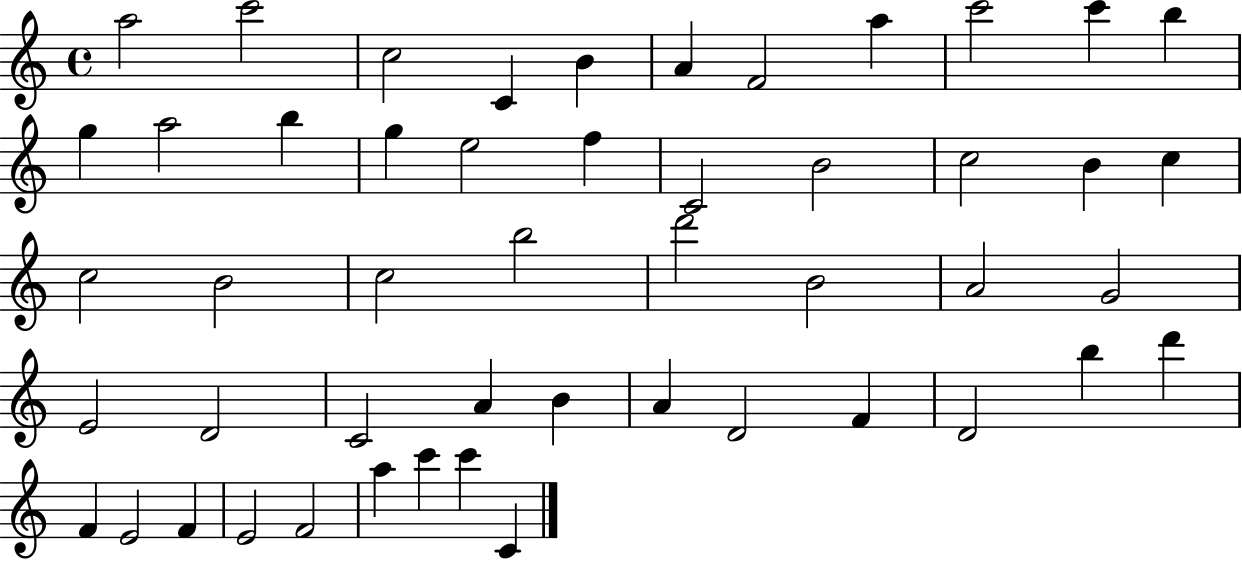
{
  \clef treble
  \time 4/4
  \defaultTimeSignature
  \key c \major
  a''2 c'''2 | c''2 c'4 b'4 | a'4 f'2 a''4 | c'''2 c'''4 b''4 | \break g''4 a''2 b''4 | g''4 e''2 f''4 | c'2 b'2 | c''2 b'4 c''4 | \break c''2 b'2 | c''2 b''2 | d'''2 b'2 | a'2 g'2 | \break e'2 d'2 | c'2 a'4 b'4 | a'4 d'2 f'4 | d'2 b''4 d'''4 | \break f'4 e'2 f'4 | e'2 f'2 | a''4 c'''4 c'''4 c'4 | \bar "|."
}